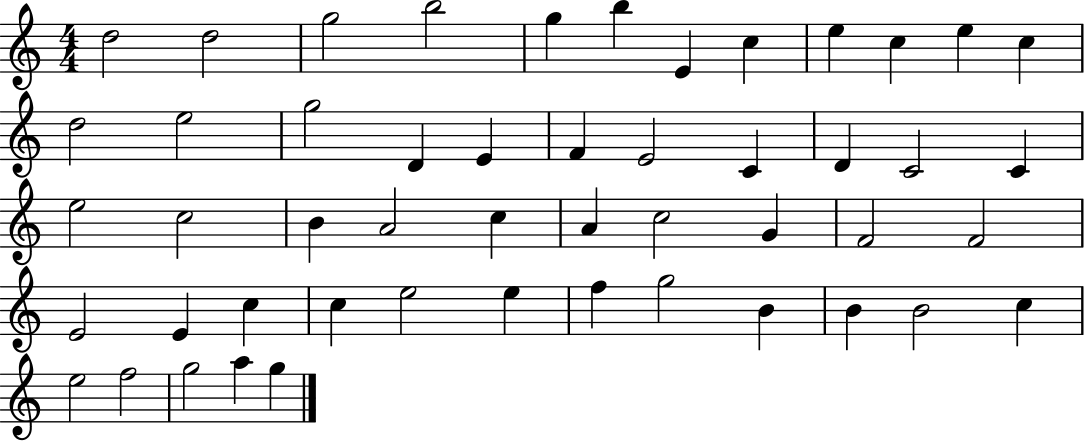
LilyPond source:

{
  \clef treble
  \numericTimeSignature
  \time 4/4
  \key c \major
  d''2 d''2 | g''2 b''2 | g''4 b''4 e'4 c''4 | e''4 c''4 e''4 c''4 | \break d''2 e''2 | g''2 d'4 e'4 | f'4 e'2 c'4 | d'4 c'2 c'4 | \break e''2 c''2 | b'4 a'2 c''4 | a'4 c''2 g'4 | f'2 f'2 | \break e'2 e'4 c''4 | c''4 e''2 e''4 | f''4 g''2 b'4 | b'4 b'2 c''4 | \break e''2 f''2 | g''2 a''4 g''4 | \bar "|."
}